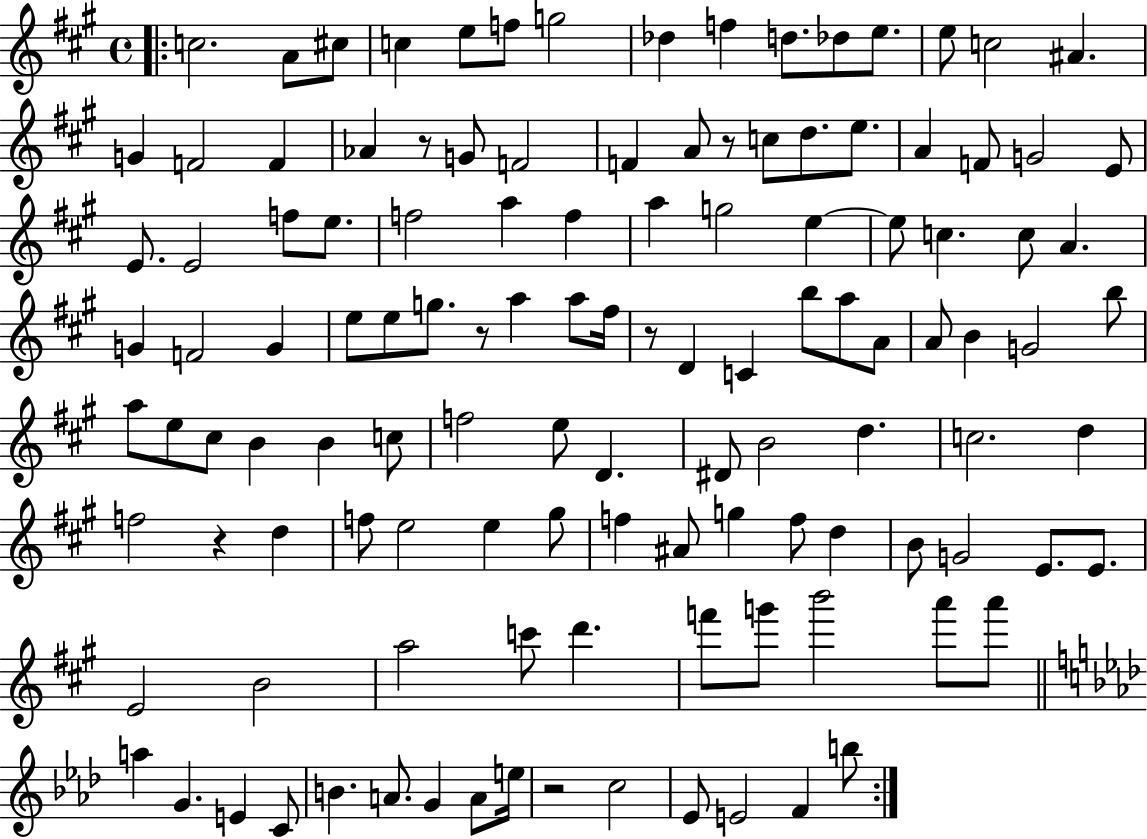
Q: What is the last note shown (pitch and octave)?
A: B5